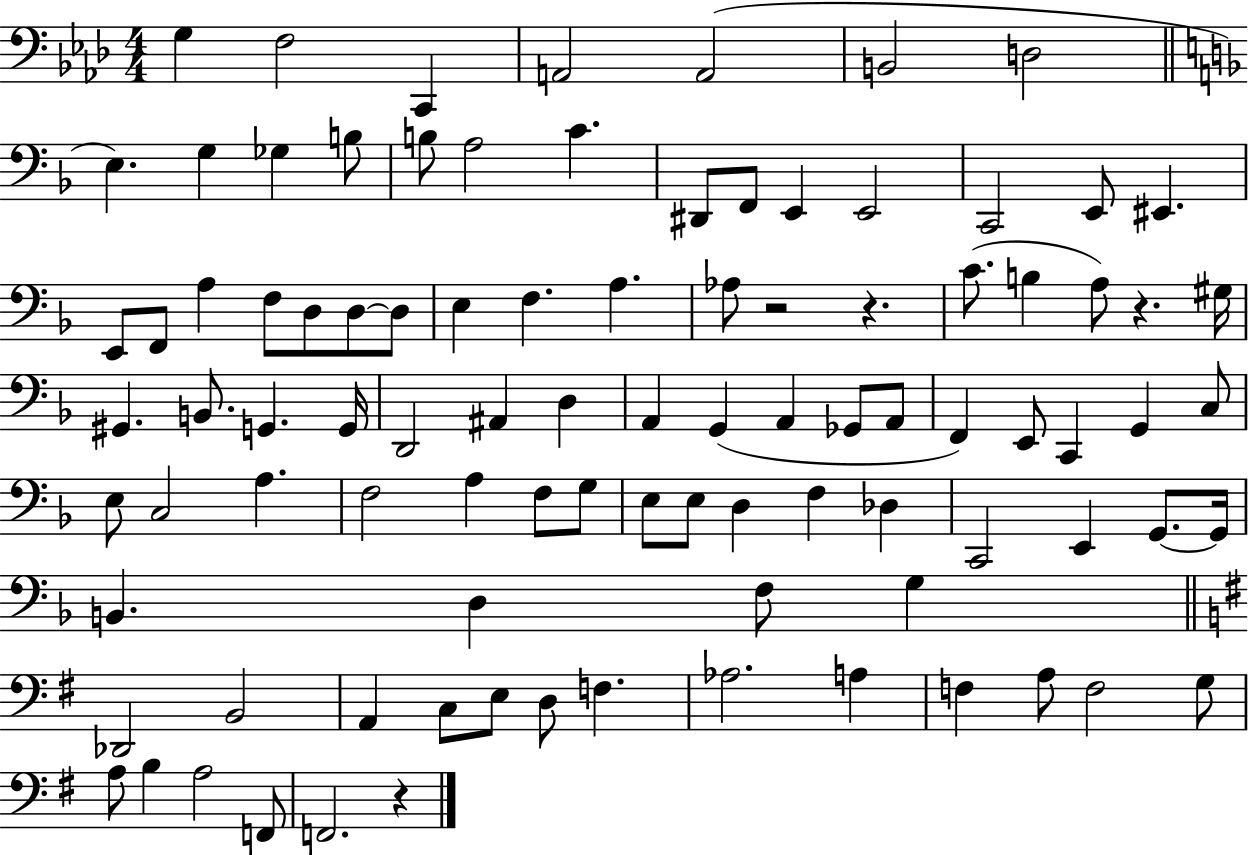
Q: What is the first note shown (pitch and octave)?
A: G3